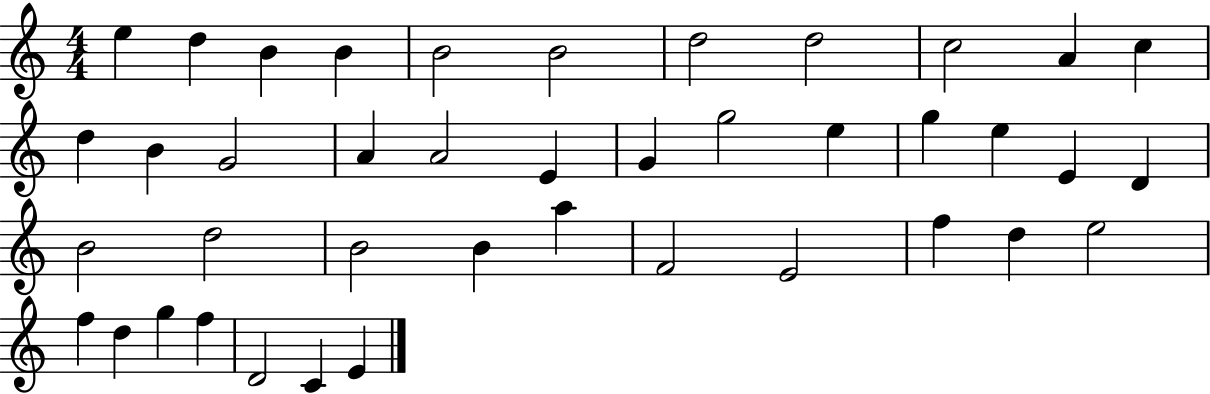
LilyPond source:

{
  \clef treble
  \numericTimeSignature
  \time 4/4
  \key c \major
  e''4 d''4 b'4 b'4 | b'2 b'2 | d''2 d''2 | c''2 a'4 c''4 | \break d''4 b'4 g'2 | a'4 a'2 e'4 | g'4 g''2 e''4 | g''4 e''4 e'4 d'4 | \break b'2 d''2 | b'2 b'4 a''4 | f'2 e'2 | f''4 d''4 e''2 | \break f''4 d''4 g''4 f''4 | d'2 c'4 e'4 | \bar "|."
}